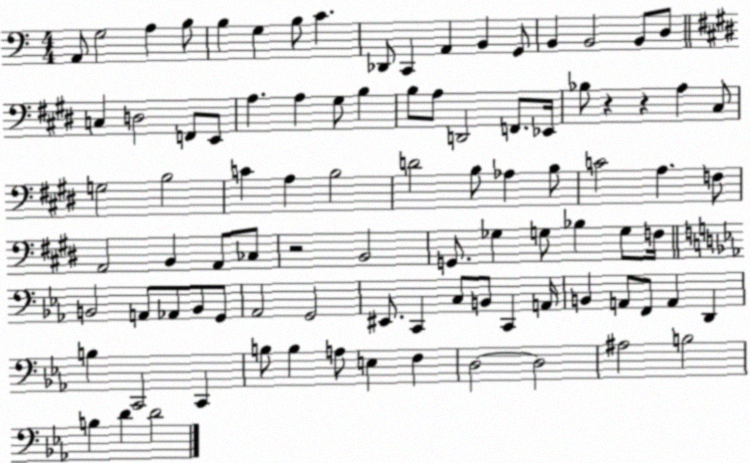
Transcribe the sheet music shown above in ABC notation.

X:1
T:
M:4/4
L:1/8
K:C clef=bass
A,, G,4 A,2 B, | B,2 G,2 B, C3 | _D,, C,,2 A,,2 B,,2 G,, | B,,2 B,,4 B,, D, ||
K:E clef=bass
=C,2 =D,4 =F,, E,, | A,3 A,2 G, B,2 | B, A, =D,,4 =F,,3/2 _E,,/2 | _B, z2 z2 A,2 C, |
=G,4 B,4 | =C2 A,2 B,4 | =D4 B, _A,2 B, | =C4 A,3 =F, |
A,,4 B,,2 A,, _C, | z4 B,,4 | =G,,3/2 _G,2 =G, _B,2 =G, =F,/2 ||
K:Eb clef=bass
=B,,4 =A,, _A,, =B,, G,, | A,,4 G,,4 | ^E,,3/2 C,,2 C, =B,, C,,2 =A,,/2 | =B,,2 =A,, F,, =A,,2 D,,2 |
=B,2 C,,4 C,,2 | =B, =B,2 =A, =E,2 F,2 | D,4- D,4 | ^A,4 =B,4 |
=B,2 D2 D4 |]